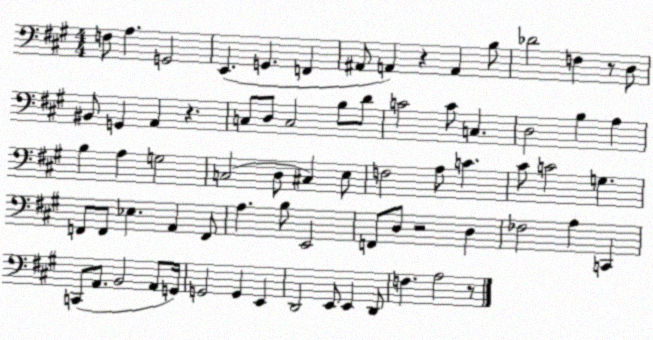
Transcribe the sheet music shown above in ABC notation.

X:1
T:
M:4/4
L:1/8
K:A clef=bass
=F, A,3 =G,,4 | (E,,3 =G,,3 =F,,2 | ^A,, =A,,2) z2 =A,,2 B, | _D4 =F,2 z =D, |
^B,, =G,,2 A,,2 z3 | =C, D, =C,4 B, D | =C4 =C =C,3 | D,4 B,2 A,2 |
B,2 A,2 =G,4 | (=C,4 D, ^C,2) E, | =F,4 A, =C3 | C =C4 =G,3 |
=F,, =F,, _E,3 A,,2 =F,, | A,3 B, E,,4 | =F,, D, z4 D,2 | _F,4 A,2 =C,,2 |
(=C,, A,,3/2 B,,4 A,, =G,,/2) | =G,,4 =G,,2 E,,2 | D,,4 E,, E,,2 D,, | =F,3 A,4 z |]